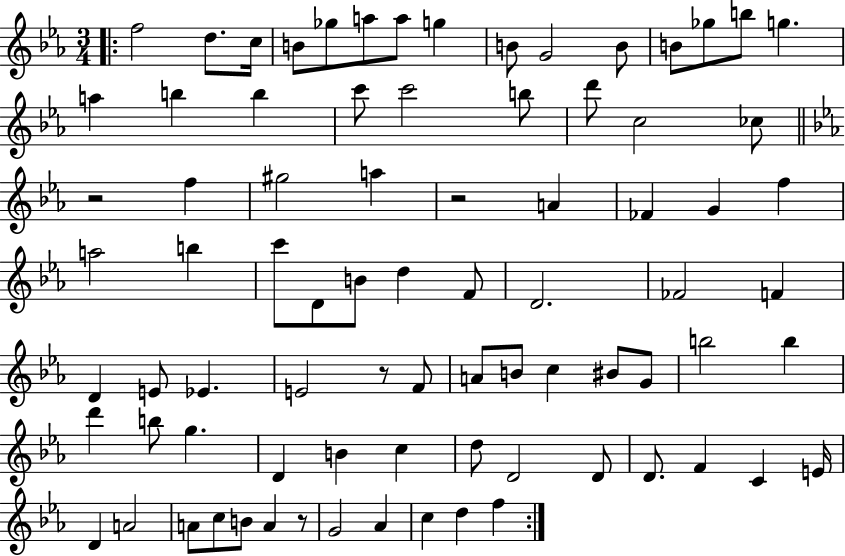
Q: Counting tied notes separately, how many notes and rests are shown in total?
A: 81